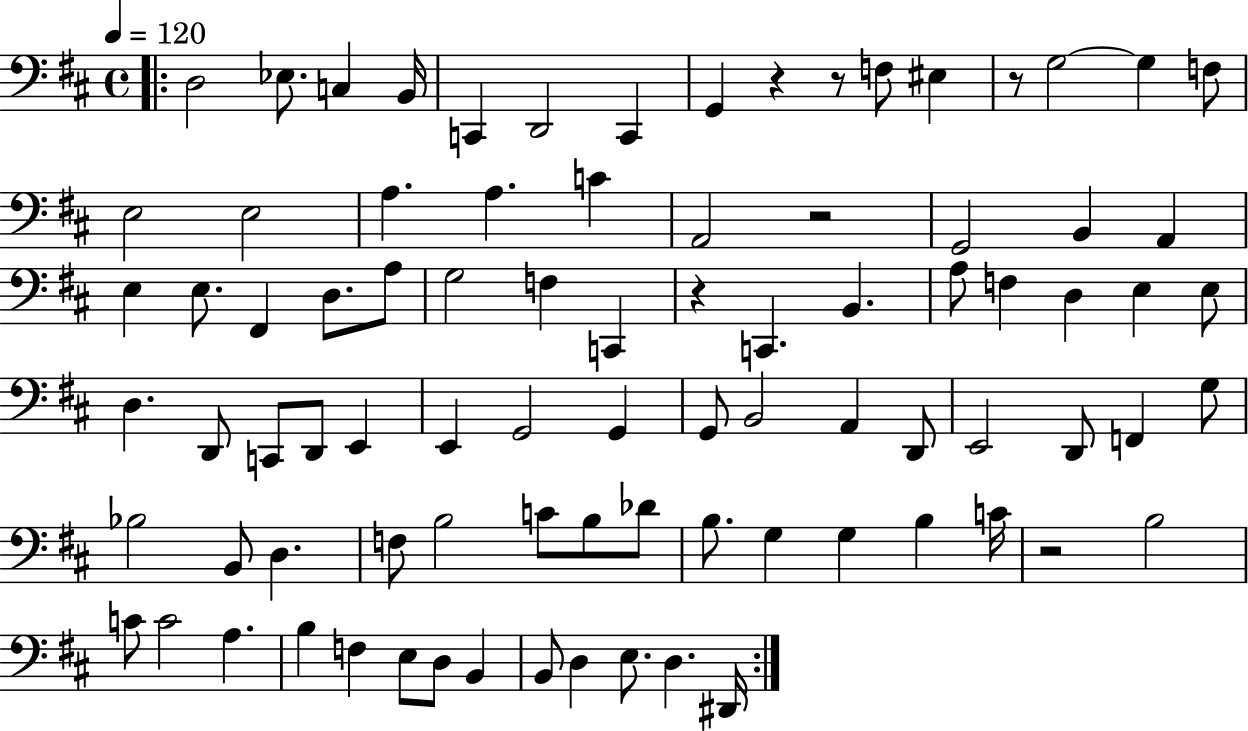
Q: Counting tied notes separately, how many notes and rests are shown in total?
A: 86